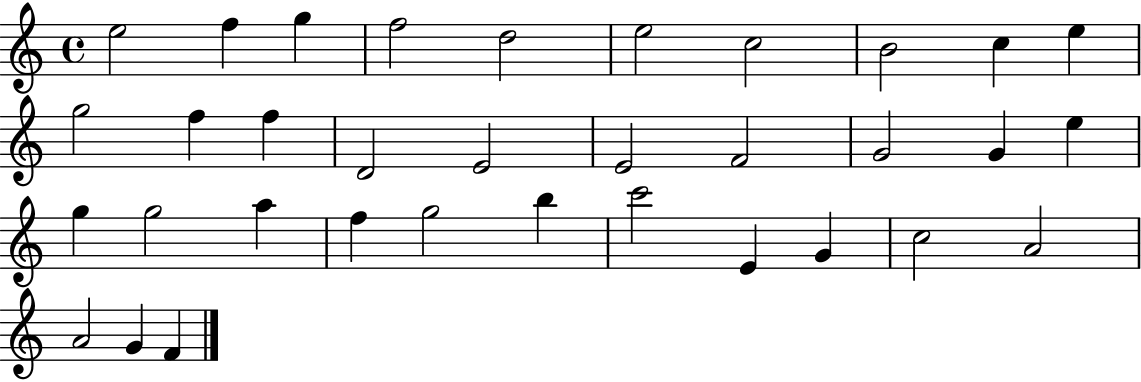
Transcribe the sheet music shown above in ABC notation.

X:1
T:
M:C
L:1/8
K:C
e4 f2 g2 | f4 d4 | e4 c4 | B4 c2 e2 |
g4 f2 f2 | D4 E4 | E4 F4 | G4 G2 e2 |
g2 g4 a2 | f2 g4 b2 | c'4 E2 G2 | c4 A4 |
A4 G2 F2 |]